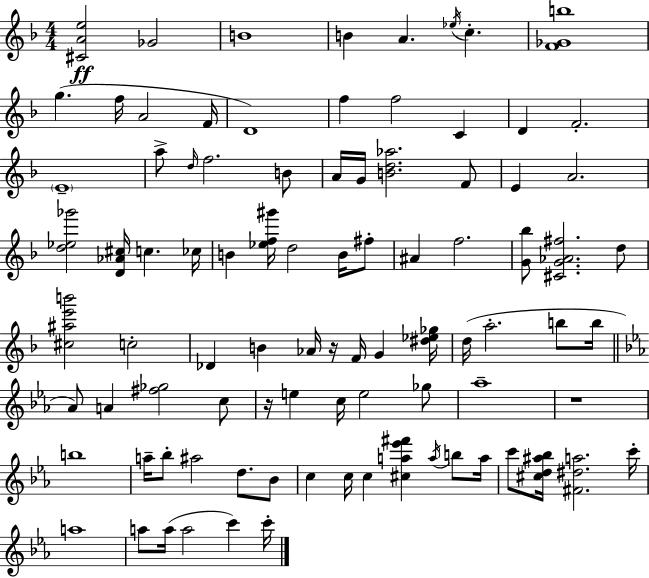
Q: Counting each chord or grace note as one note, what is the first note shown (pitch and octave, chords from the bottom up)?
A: [C#4,A4,E5]